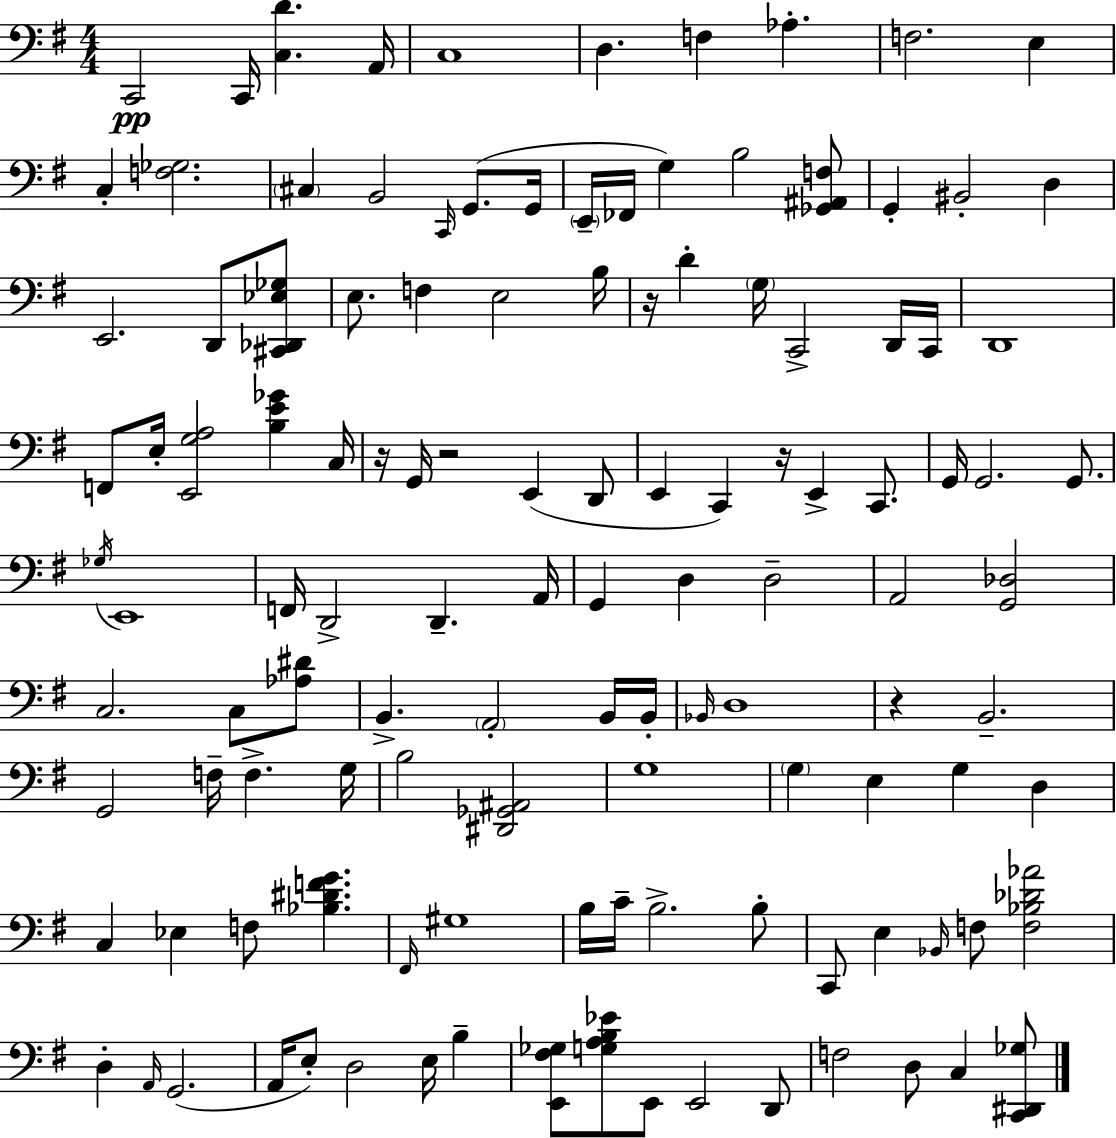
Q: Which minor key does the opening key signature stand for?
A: E minor